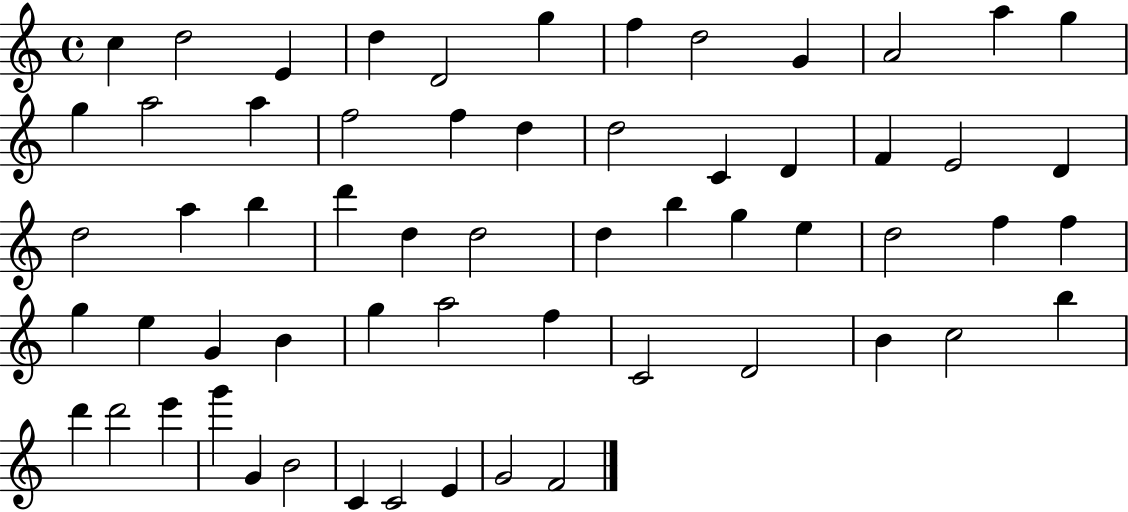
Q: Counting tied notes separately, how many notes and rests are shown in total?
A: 60